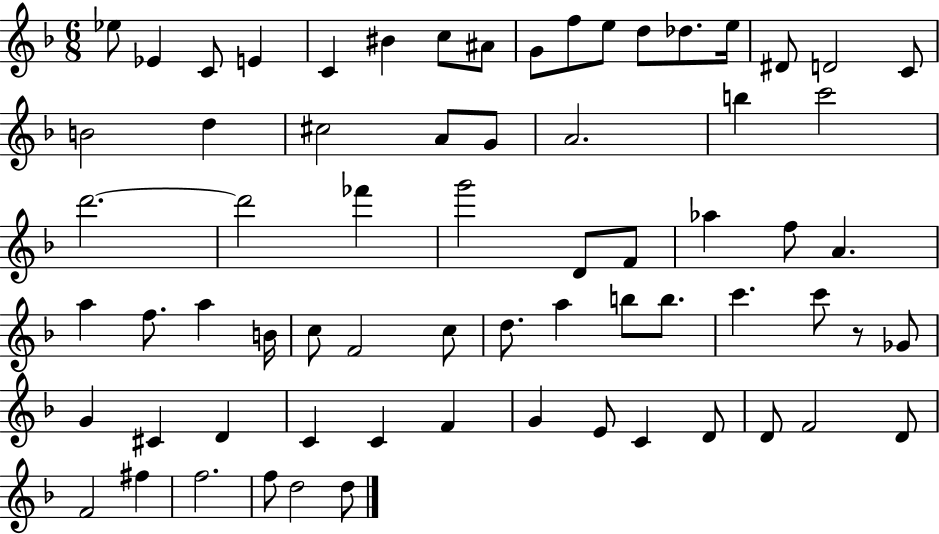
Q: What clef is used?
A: treble